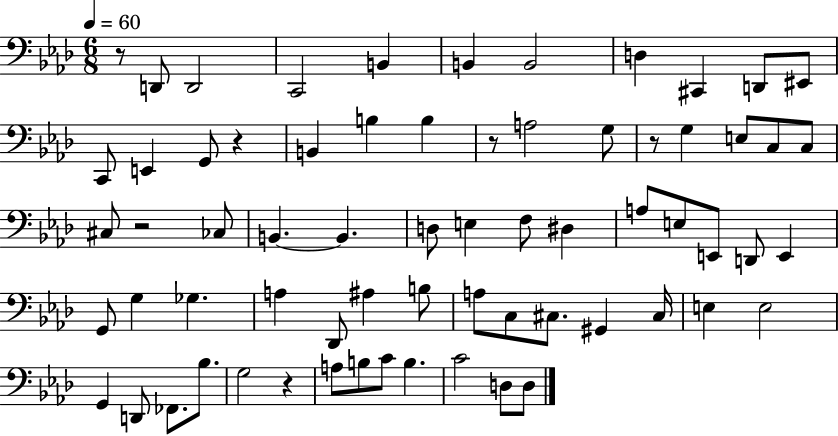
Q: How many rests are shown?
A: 6